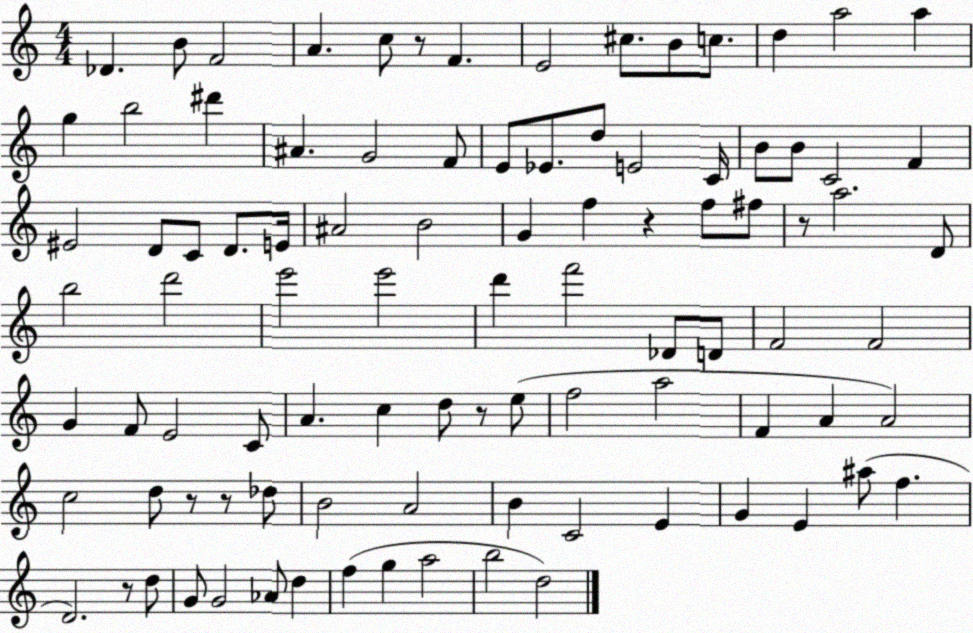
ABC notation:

X:1
T:
M:4/4
L:1/8
K:C
_D3 B F4 | A3 c z F3 | E4 ^c3/2 B =c3/2 | d2 a4 a2 |
g2 b4 ^d'2 | ^A3 G4 F | E _E3/2 d =E4 C/2 | B B C4 F2 |
^E4 D C D3/2 =E/2 | ^A4 B4 | G2 f2 z2 f ^f | z a6 D |
b4 d'4 | e'4 e'4 | d'2 f'4 _D =D | F4 F4 |
G2 F E4 C | A3 c2 d z (e | f4 a4 | F2 A2 A4) |
c4 d z z _d | B4 A4 | B2 C4 E2 | G2 E2 (^a f3 |
D6) z d | G G4 _A d2 | (f2 g2 a4 | b4 d4) |]